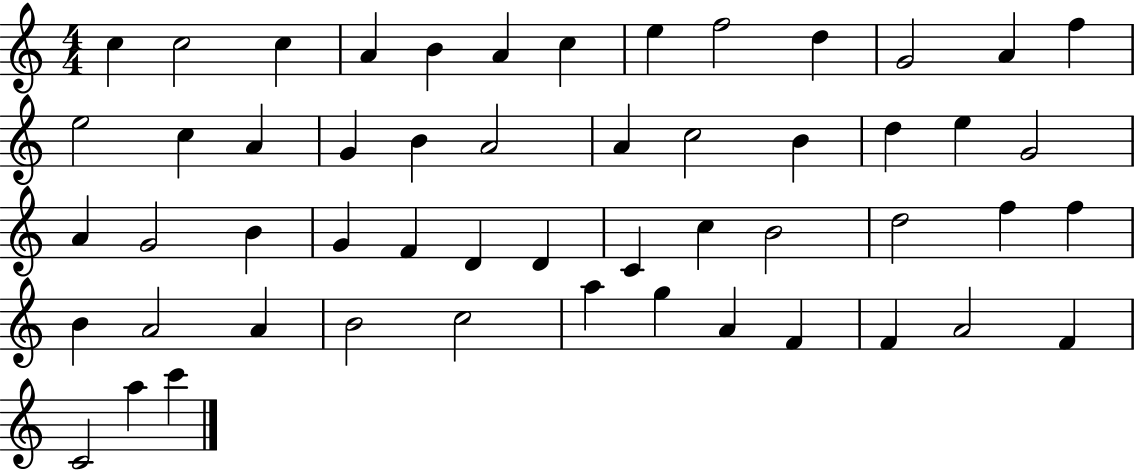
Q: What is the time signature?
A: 4/4